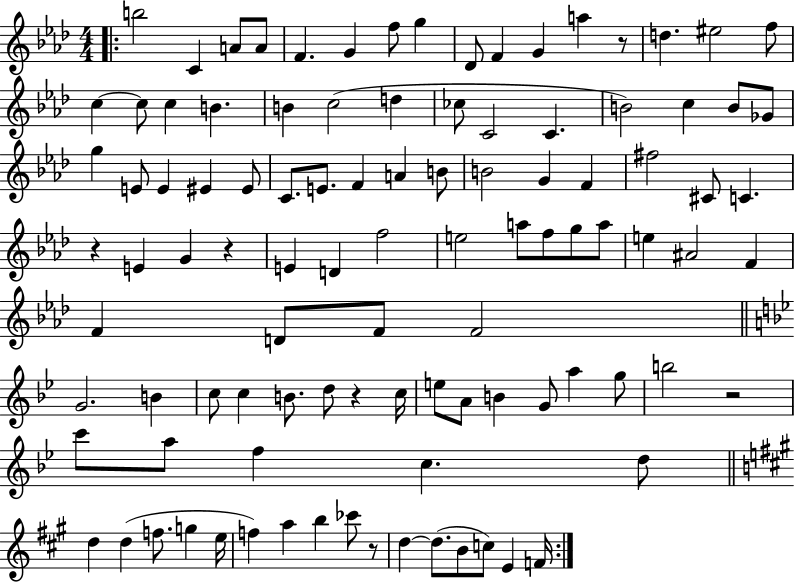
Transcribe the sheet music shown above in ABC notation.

X:1
T:
M:4/4
L:1/8
K:Ab
|: =b4 C2 =A =A | F3 G2 f g2 | D F2 G2 =a2 z | =d3 ^e4 f |
c2- c c2 =B3 | =B2 (c4 =d2 | _c =C4 =C3 | =B4) c2 =B _G |
g2 =E =E2 ^E2 ^E | C3/2 =E3/2 F2 =A2 =B | =B4 G2 F2 | ^f4 ^C =C3 |
z2 =E2 G2 z2 | =E2 =D2 f4 | =e4 =a f g =a | =e2 ^A4 F2 |
F2 =D F F4 ||
K:Bb
G6 =B2 | c c2 =B3/2 d z2 c/2 | =e A =B2 G a2 g | =b4 z4 |
c' a f2 c3 d ||
K:A
d2 (d2 =f3/2 =g2 e/2 | =f2) a2 b2 _c' z | d2- (d3/2 B =c) E2 =F/2 :|